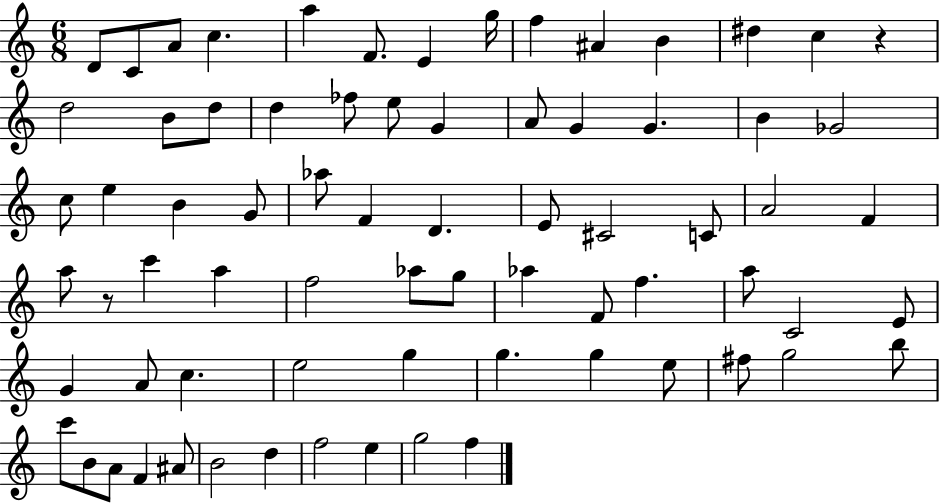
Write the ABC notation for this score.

X:1
T:
M:6/8
L:1/8
K:C
D C A c3 | a2 F3/2 E2 g/2 | f2 ^A2 B2 | ^d2 c2 z2 |
d4 B d | d2 _f e G2 | A G2 G3 | B2 _G4 |
c e2 B2 G | _a F2 D3 | E ^C4 =C | A4 F2 |
a z c'2 a2 | f4 _a g | _a2 F f3 | a C4 E |
G2 A c3 | e4 g2 | g3 g2 e | ^f g4 b |
c' B A F2 ^A | B4 d2 | f4 e2 | g4 f2 |]